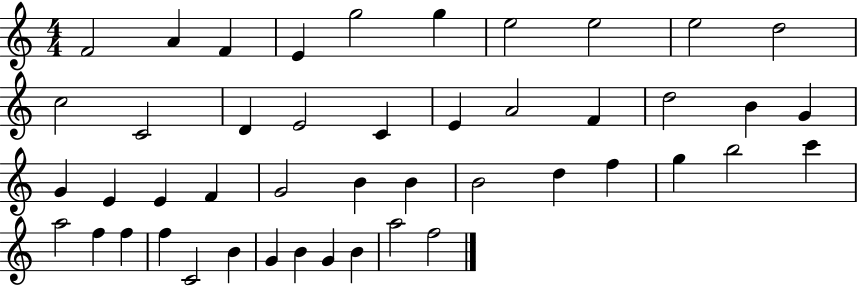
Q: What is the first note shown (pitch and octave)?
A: F4